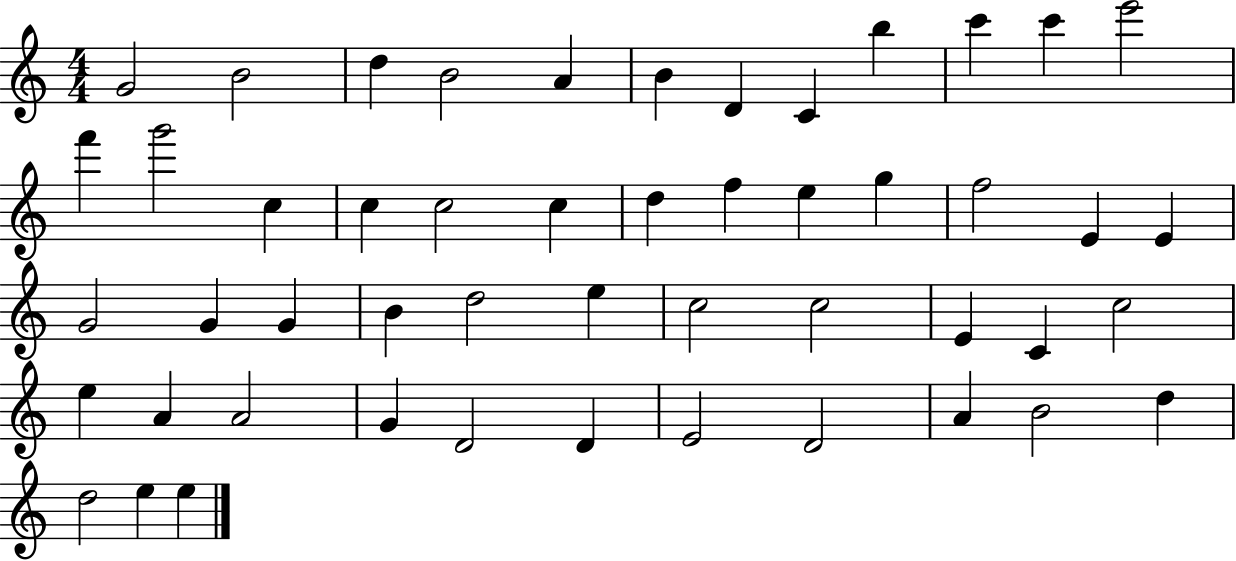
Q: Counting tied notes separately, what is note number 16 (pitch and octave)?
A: C5